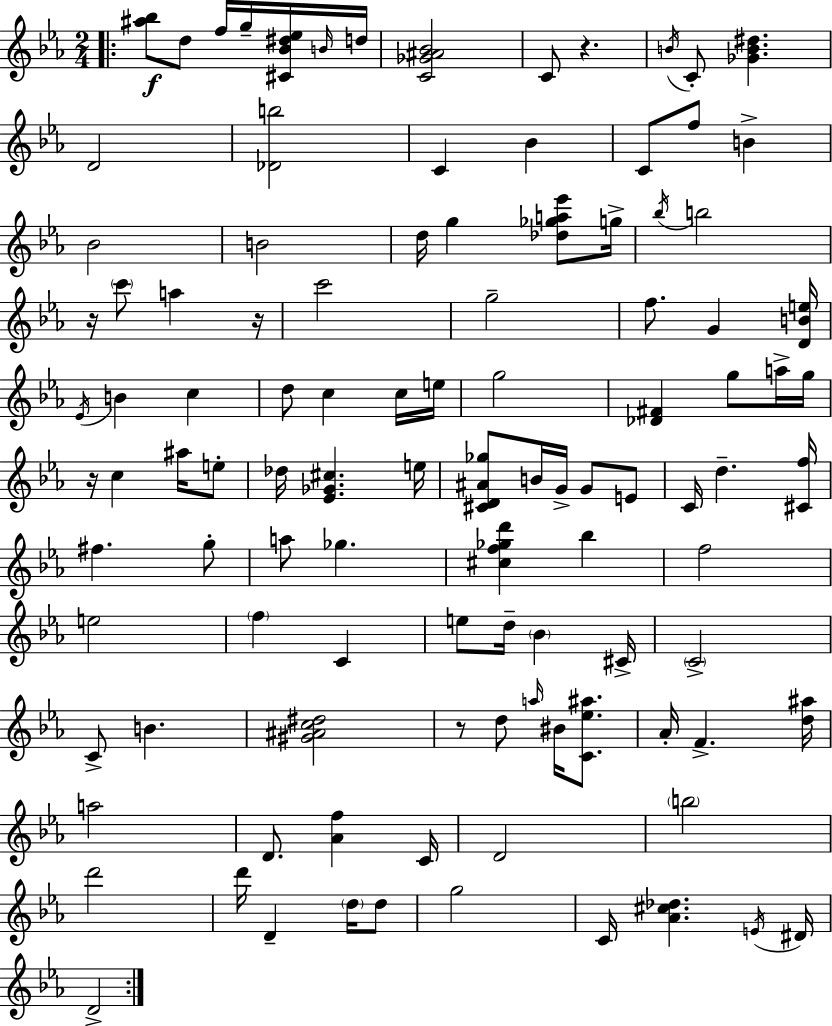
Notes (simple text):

[A#5,Bb5]/e D5/e F5/s G5/s [C#4,Bb4,D#5,Eb5]/s {B4/s} D5/s [C4,Gb4,A#4,Bb4]/h C4/e R/q. {B4/s} C4/e [Gb4,B4,D#5]/q. D4/h [Db4,B5]/h C4/q Bb4/q C4/e F5/e B4/q Bb4/h B4/h D5/s G5/q [Db5,Gb5,A5,Eb6]/e G5/s {Bb5/s} B5/h R/s C6/e A5/q R/s C6/h G5/h F5/e. G4/q [D4,B4,E5]/s {Eb4/s} B4/q C5/q D5/e C5/q C5/s E5/s G5/h [Db4,F#4]/q G5/e A5/s G5/s R/s C5/q A#5/s E5/e Db5/s [Eb4,Gb4,C#5]/q. E5/s [C#4,D4,A#4,Gb5]/e B4/s G4/s G4/e E4/e C4/s D5/q. [C#4,F5]/s F#5/q. G5/e A5/e Gb5/q. [C#5,F5,Gb5,D6]/q Bb5/q F5/h E5/h F5/q C4/q E5/e D5/s Bb4/q C#4/s C4/h C4/e B4/q. [G#4,A#4,C5,D#5]/h R/e D5/e {A5/s} B#4/s [C4,Eb5,A#5]/e. Ab4/s F4/q. [D5,A#5]/s A5/h D4/e. [Ab4,F5]/q C4/s D4/h B5/h D6/h D6/s D4/q D5/s D5/e G5/h C4/s [Ab4,C#5,Db5]/q. {E4/s} D#4/s D4/h